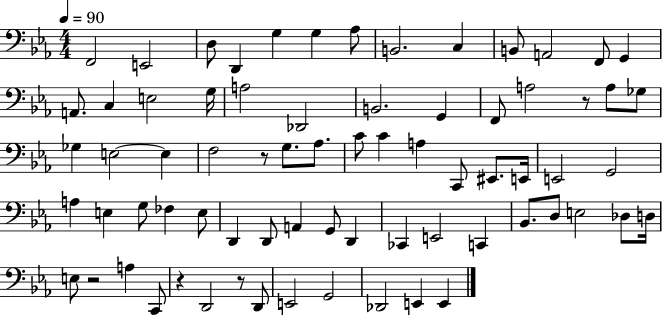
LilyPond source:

{
  \clef bass
  \numericTimeSignature
  \time 4/4
  \key ees \major
  \tempo 4 = 90
  f,2 e,2 | d8 d,4 g4 g4 aes8 | b,2. c4 | b,8 a,2 f,8 g,4 | \break a,8. c4 e2 g16 | a2 des,2 | b,2. g,4 | f,8 a2 r8 a8 ges8 | \break ges4 e2~ e4 | f2 r8 g8. aes8. | c'8 c'4 a4 c,8 eis,8. e,16 | e,2 g,2 | \break a4 e4 g8 fes4 e8 | d,4 d,8 a,4 g,8 d,4 | ces,4 e,2 c,4 | bes,8. d8 e2 des8 d16 | \break e8 r2 a4 c,8 | r4 d,2 r8 d,8 | e,2 g,2 | des,2 e,4 e,4 | \break \bar "|."
}